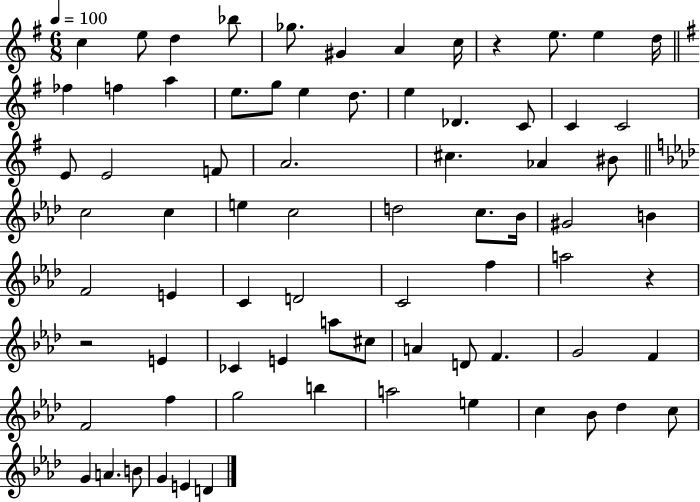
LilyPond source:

{
  \clef treble
  \numericTimeSignature
  \time 6/8
  \key g \major
  \tempo 4 = 100
  c''4 e''8 d''4 bes''8 | ges''8. gis'4 a'4 c''16 | r4 e''8. e''4 d''16 | \bar "||" \break \key g \major fes''4 f''4 a''4 | e''8. g''8 e''4 d''8. | e''4 des'4. c'8 | c'4 c'2 | \break e'8 e'2 f'8 | a'2. | cis''4. aes'4 bis'8 | \bar "||" \break \key f \minor c''2 c''4 | e''4 c''2 | d''2 c''8. bes'16 | gis'2 b'4 | \break f'2 e'4 | c'4 d'2 | c'2 f''4 | a''2 r4 | \break r2 e'4 | ces'4 e'4 a''8 cis''8 | a'4 d'8 f'4. | g'2 f'4 | \break f'2 f''4 | g''2 b''4 | a''2 e''4 | c''4 bes'8 des''4 c''8 | \break g'4 a'4. b'8 | g'4 e'4 d'4 | \bar "|."
}